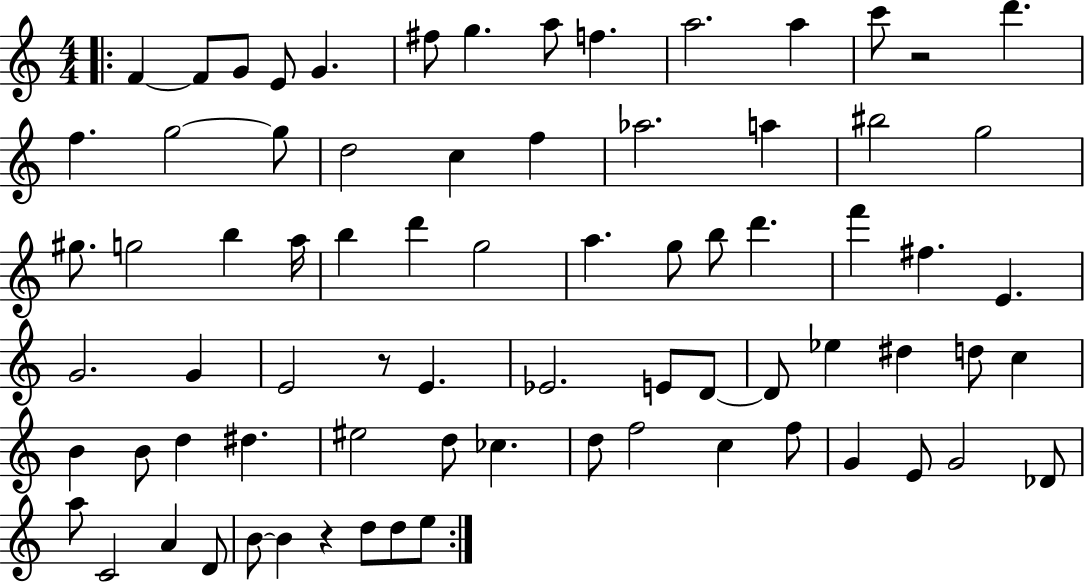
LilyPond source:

{
  \clef treble
  \numericTimeSignature
  \time 4/4
  \key c \major
  \repeat volta 2 { \bar ".|:" f'4~ f'8 g'8 e'8 g'4. | fis''8 g''4. a''8 f''4. | a''2. a''4 | c'''8 r2 d'''4. | \break f''4. g''2~ g''8 | d''2 c''4 f''4 | aes''2. a''4 | bis''2 g''2 | \break gis''8. g''2 b''4 a''16 | b''4 d'''4 g''2 | a''4. g''8 b''8 d'''4. | f'''4 fis''4. e'4. | \break g'2. g'4 | e'2 r8 e'4. | ees'2. e'8 d'8~ | d'8 ees''4 dis''4 d''8 c''4 | \break b'4 b'8 d''4 dis''4. | eis''2 d''8 ces''4. | d''8 f''2 c''4 f''8 | g'4 e'8 g'2 des'8 | \break a''8 c'2 a'4 d'8 | b'8~ b'4 r4 d''8 d''8 e''8 | }
}